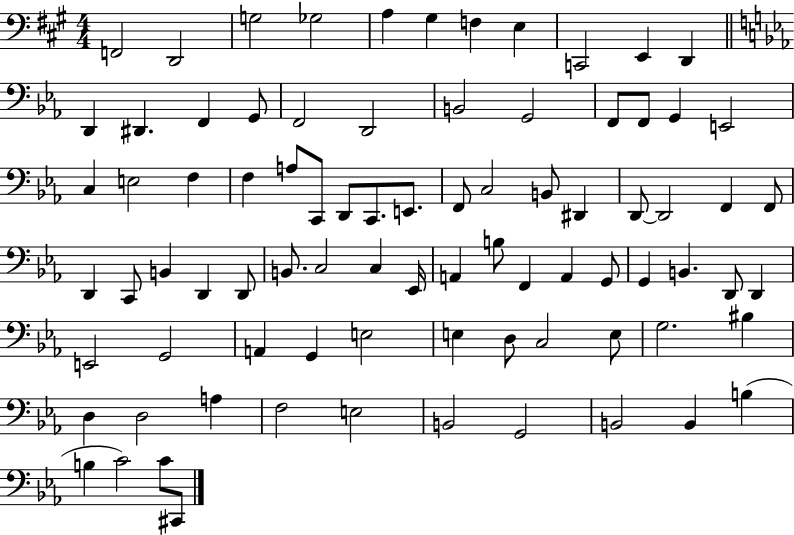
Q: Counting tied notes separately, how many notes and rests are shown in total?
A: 83